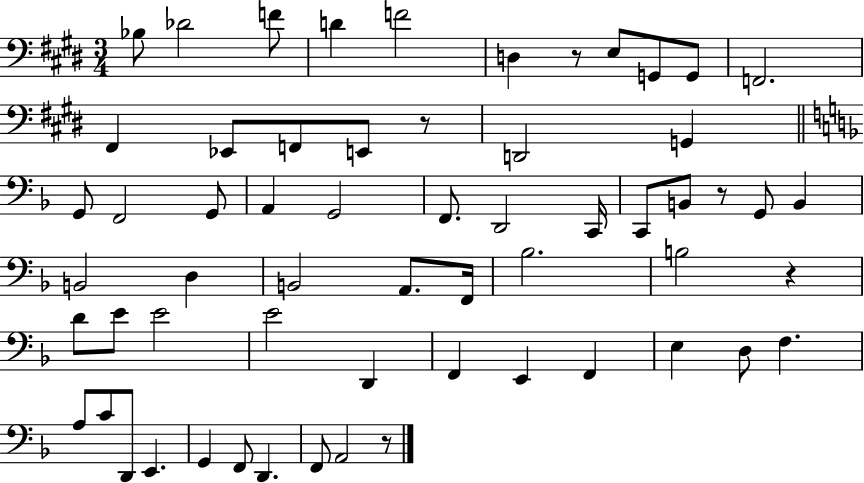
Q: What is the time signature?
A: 3/4